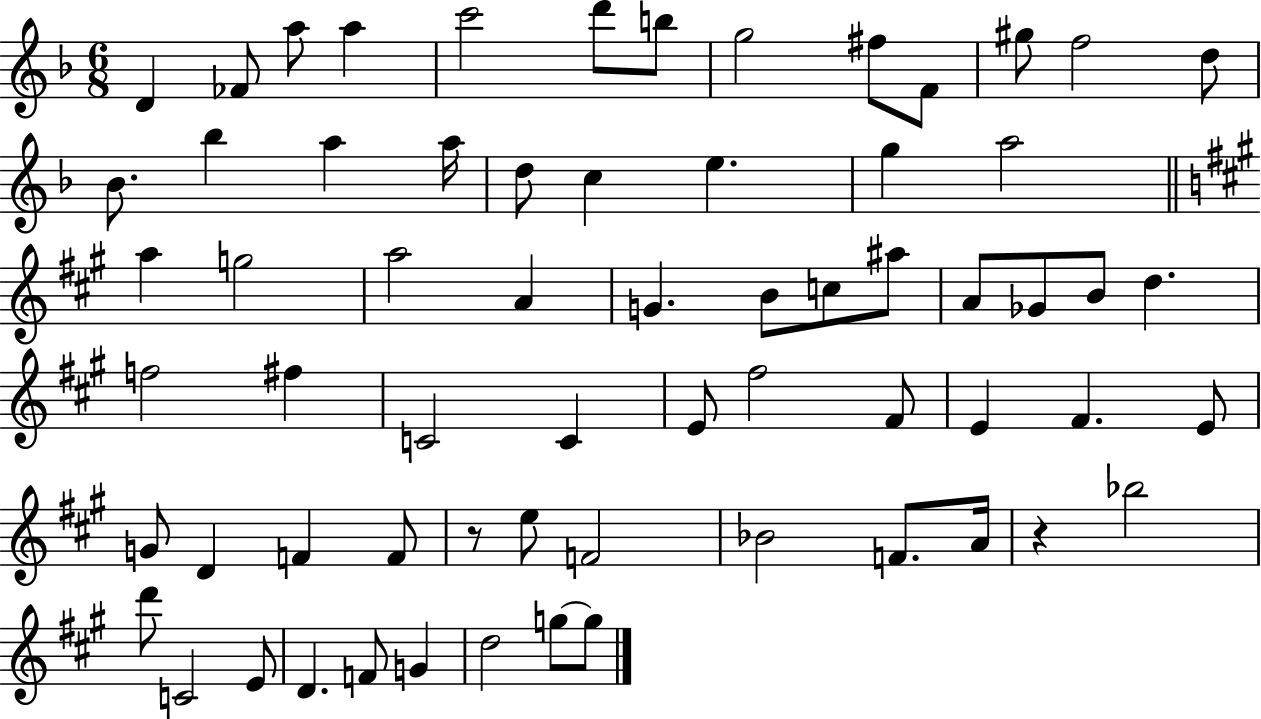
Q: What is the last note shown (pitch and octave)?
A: G5